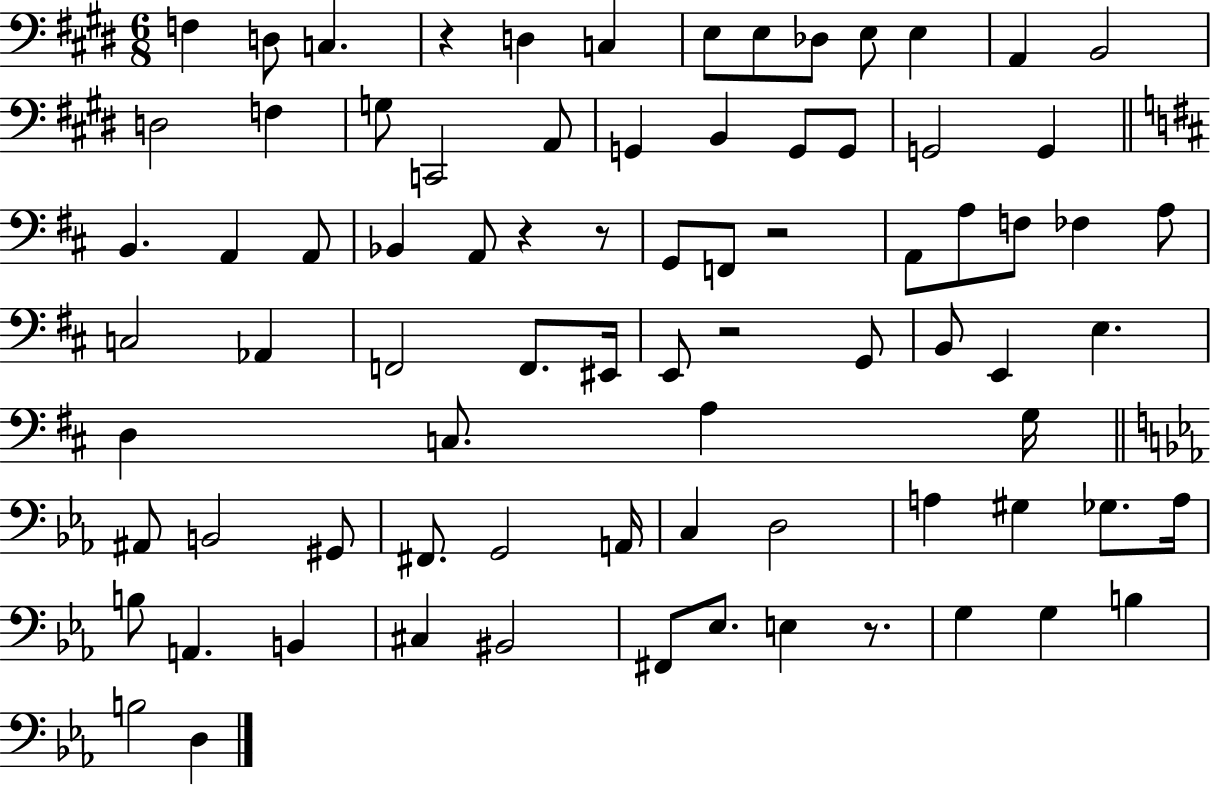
X:1
T:
M:6/8
L:1/8
K:E clef=bass
=F,2 =D, =C,3 | z2 =D,2 =C,2 | E, E, _D, E, E,2 | A,,2 B,,4 |
=D,4 =F,2 | =G, =C,,4 A,, | =G,,2 B,,2 =G,, =G,, | =G,,4 =G,,2 ||
K:D clef=bass
B,,3 A,,2 A,, | _B,,2 A,, z2 z | G,, =F,, z4 | A,, A, =F, _F,2 A, |
=C,4 _A,,2 | =F,,4 =F,,3/2 ^E,,/2 | E,, z4 G,, | B,, E,,2 E,3 |
D,2 =C,3/2 A,2 G,/2 ||
K:Eb clef=bass
^A,, =B,,4 ^G,, | ^F,,3/2 G,,4 =A,,/2 | C,2 D,4 | =A,2 ^G,2 _G,3/2 =A,/2 |
=B, =A,,3 =B,,2 | ^C,2 ^B,,4 | ^F,, E,3/2 =E,2 z3/2 | G,2 G,2 =B,2 |
=B,4 D,2 |]